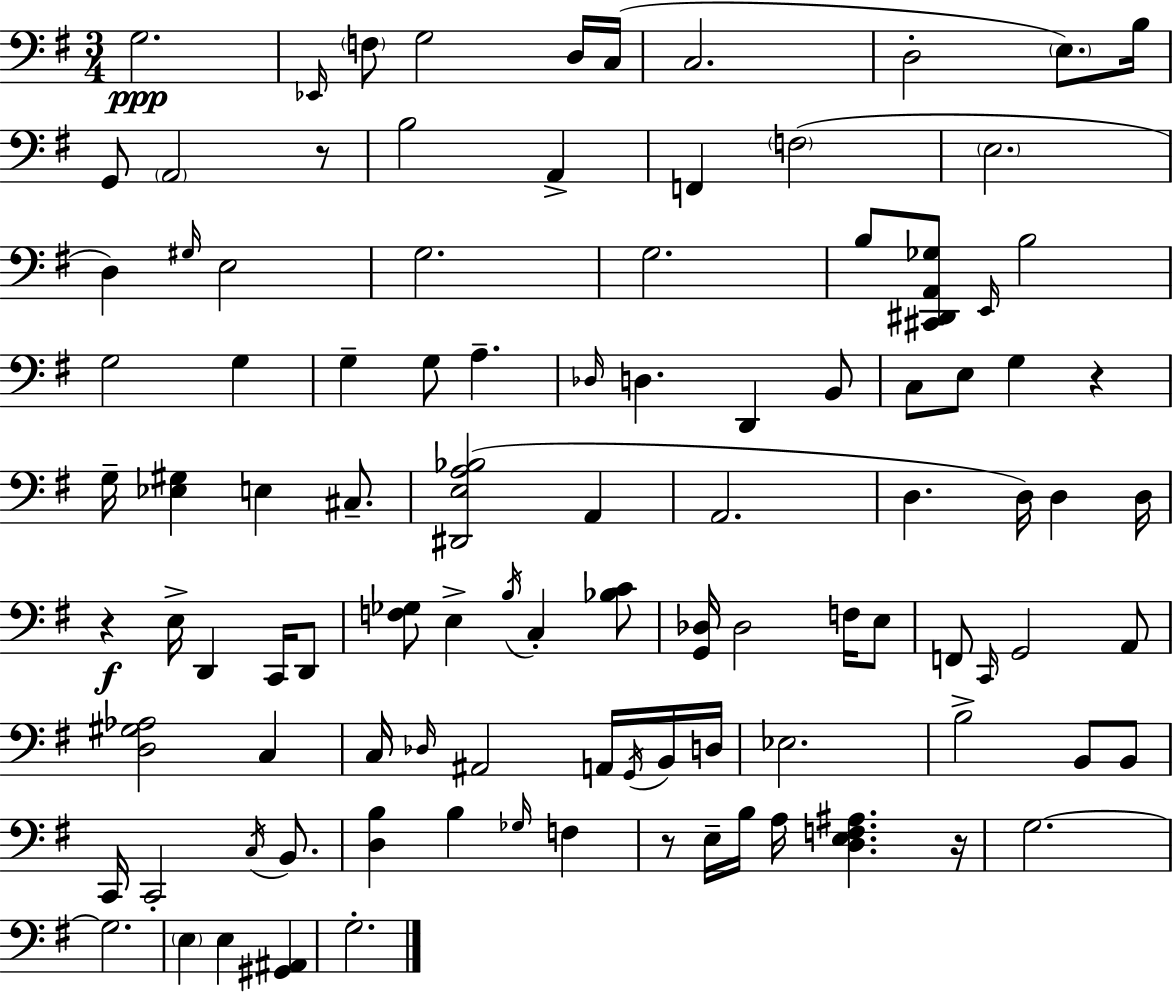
G3/h. {Eb2/s} F3/e G3/h D3/s C3/s C3/h. D3/h E3/e. B3/s G2/e A2/h R/e B3/h A2/q F2/q F3/h E3/h. D3/q {G#3/s} E3/h G3/h. G3/h. B3/e [C#2,D#2,A2,Gb3]/e {E2/s} B3/h G3/h G3/q G3/q G3/e A3/q. {Db3/s} D3/q. D2/q B2/e C3/e E3/e G3/q R/q G3/s [Eb3,G#3]/q E3/q C#3/e. [D#2,E3,A3,Bb3]/h A2/q A2/h. D3/q. D3/s D3/q D3/s R/q E3/s D2/q C2/s D2/e [F3,Gb3]/e E3/q {B3/s} C3/q [Bb3,C4]/e [G2,Db3]/s Db3/h F3/s E3/e F2/e {C2/s} G2/h A2/e [D3,G#3,Ab3]/h C3/q C3/s {Db3/s} A#2/h A2/s {G2/s} B2/s D3/s Eb3/h. B3/h B2/e B2/e C2/s C2/h {C3/s} B2/e. [D3,B3]/q B3/q {Gb3/s} F3/q R/e E3/s B3/s A3/s [D3,E3,F3,A#3]/q. R/s G3/h. G3/h. E3/q E3/q [G#2,A#2]/q G3/h.